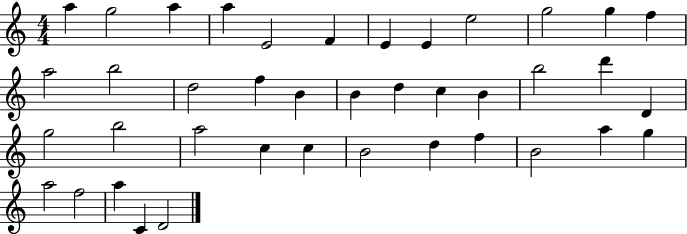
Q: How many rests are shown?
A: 0